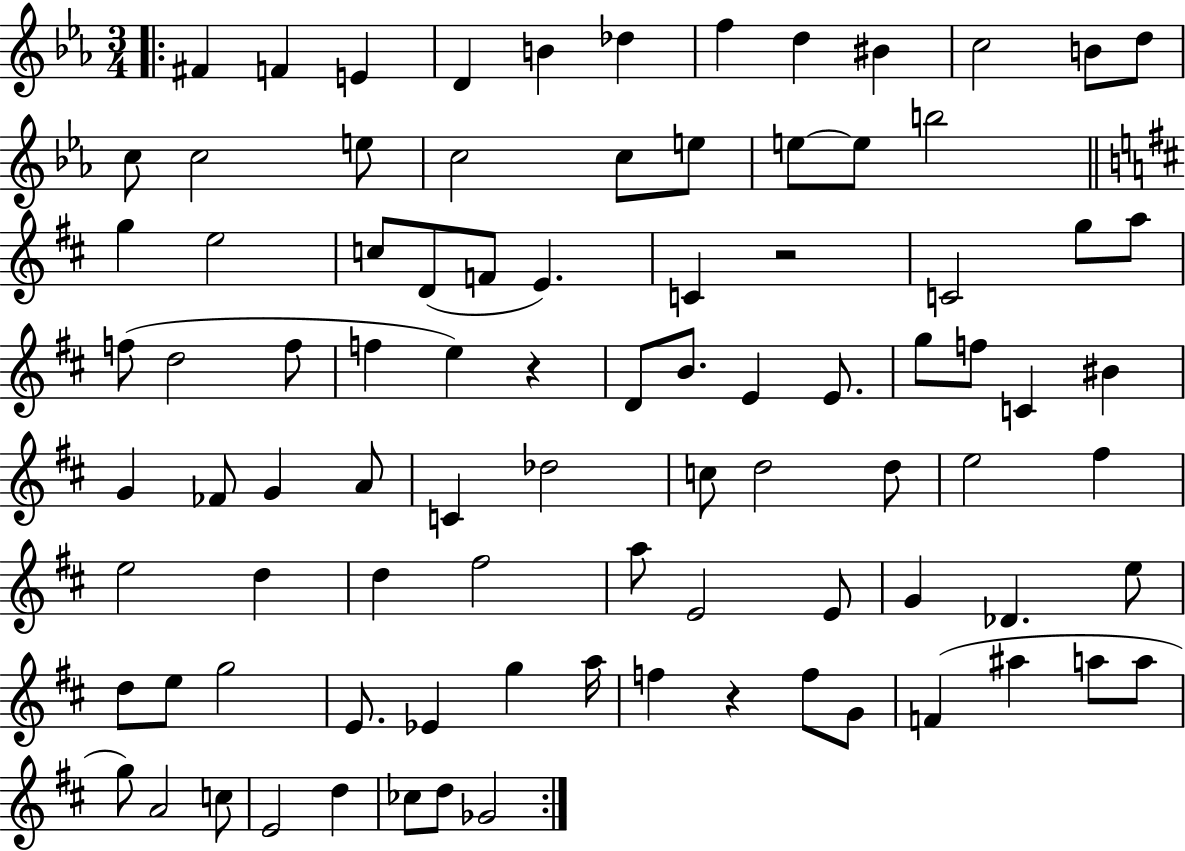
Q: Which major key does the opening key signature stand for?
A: Eb major